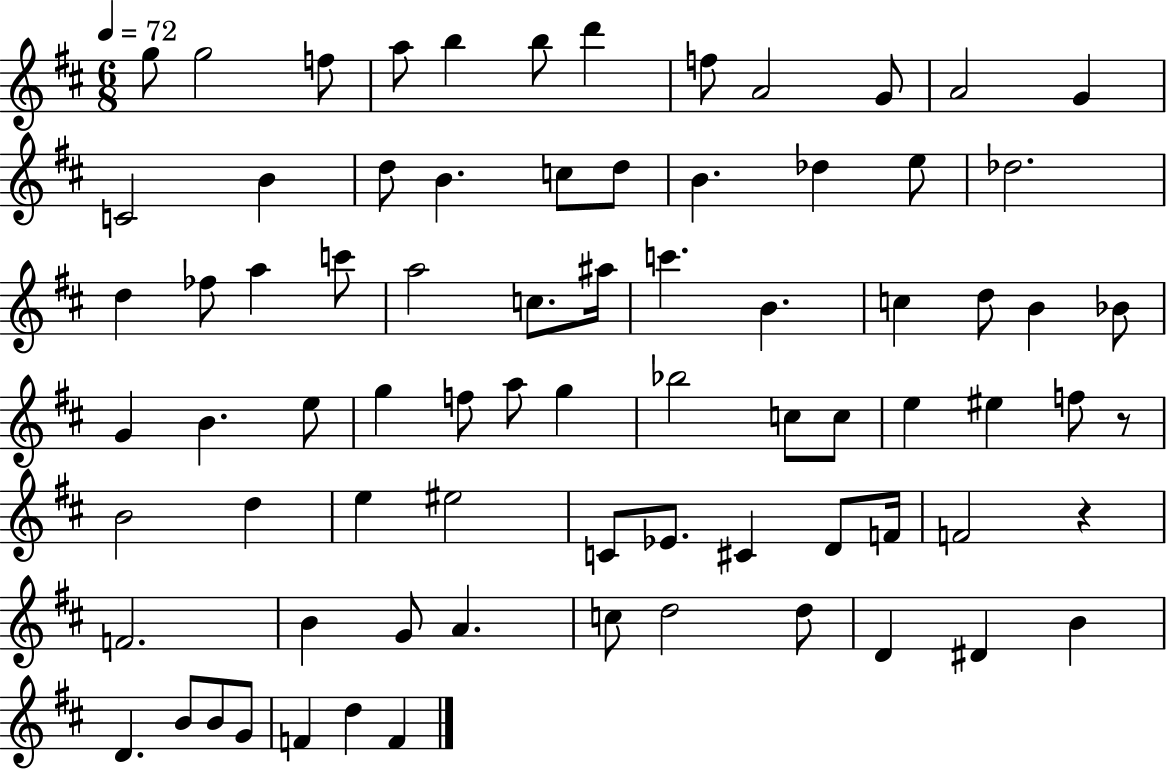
G5/e G5/h F5/e A5/e B5/q B5/e D6/q F5/e A4/h G4/e A4/h G4/q C4/h B4/q D5/e B4/q. C5/e D5/e B4/q. Db5/q E5/e Db5/h. D5/q Fb5/e A5/q C6/e A5/h C5/e. A#5/s C6/q. B4/q. C5/q D5/e B4/q Bb4/e G4/q B4/q. E5/e G5/q F5/e A5/e G5/q Bb5/h C5/e C5/e E5/q E#5/q F5/e R/e B4/h D5/q E5/q E#5/h C4/e Eb4/e. C#4/q D4/e F4/s F4/h R/q F4/h. B4/q G4/e A4/q. C5/e D5/h D5/e D4/q D#4/q B4/q D4/q. B4/e B4/e G4/e F4/q D5/q F4/q